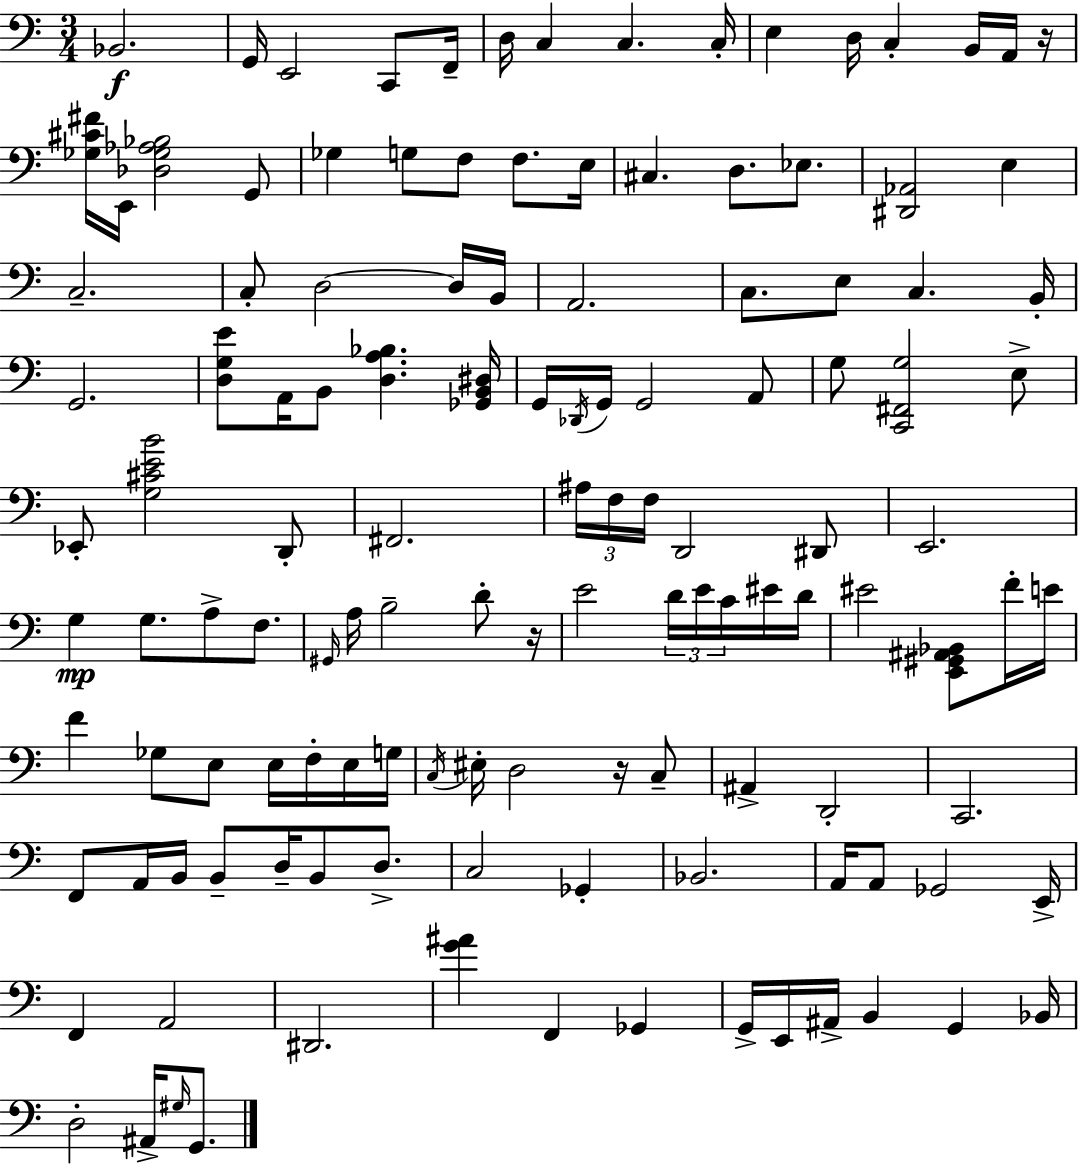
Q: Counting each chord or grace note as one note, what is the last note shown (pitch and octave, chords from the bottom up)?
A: G2